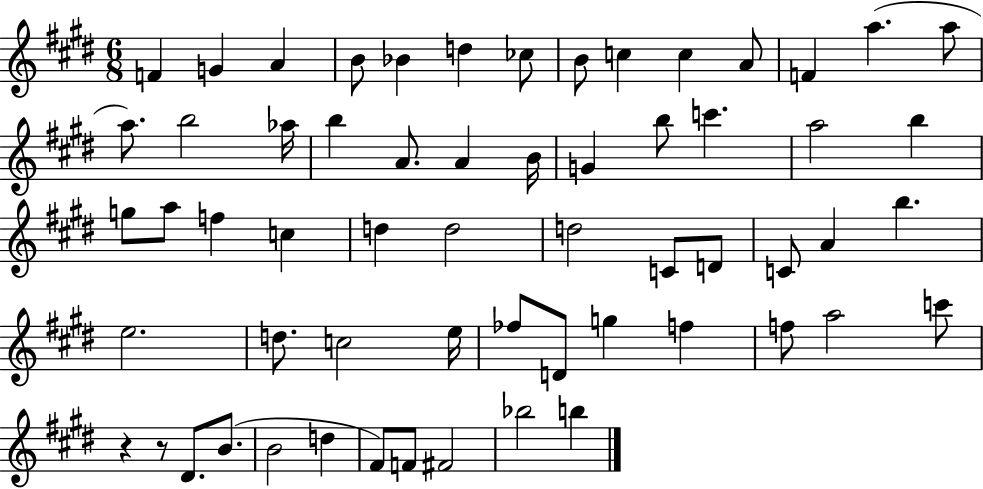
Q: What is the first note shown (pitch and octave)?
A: F4